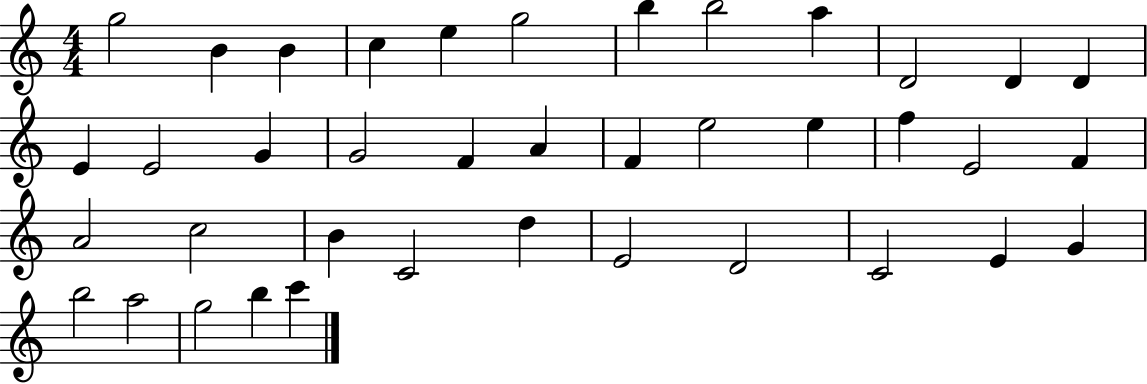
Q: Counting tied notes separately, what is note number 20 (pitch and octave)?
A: E5